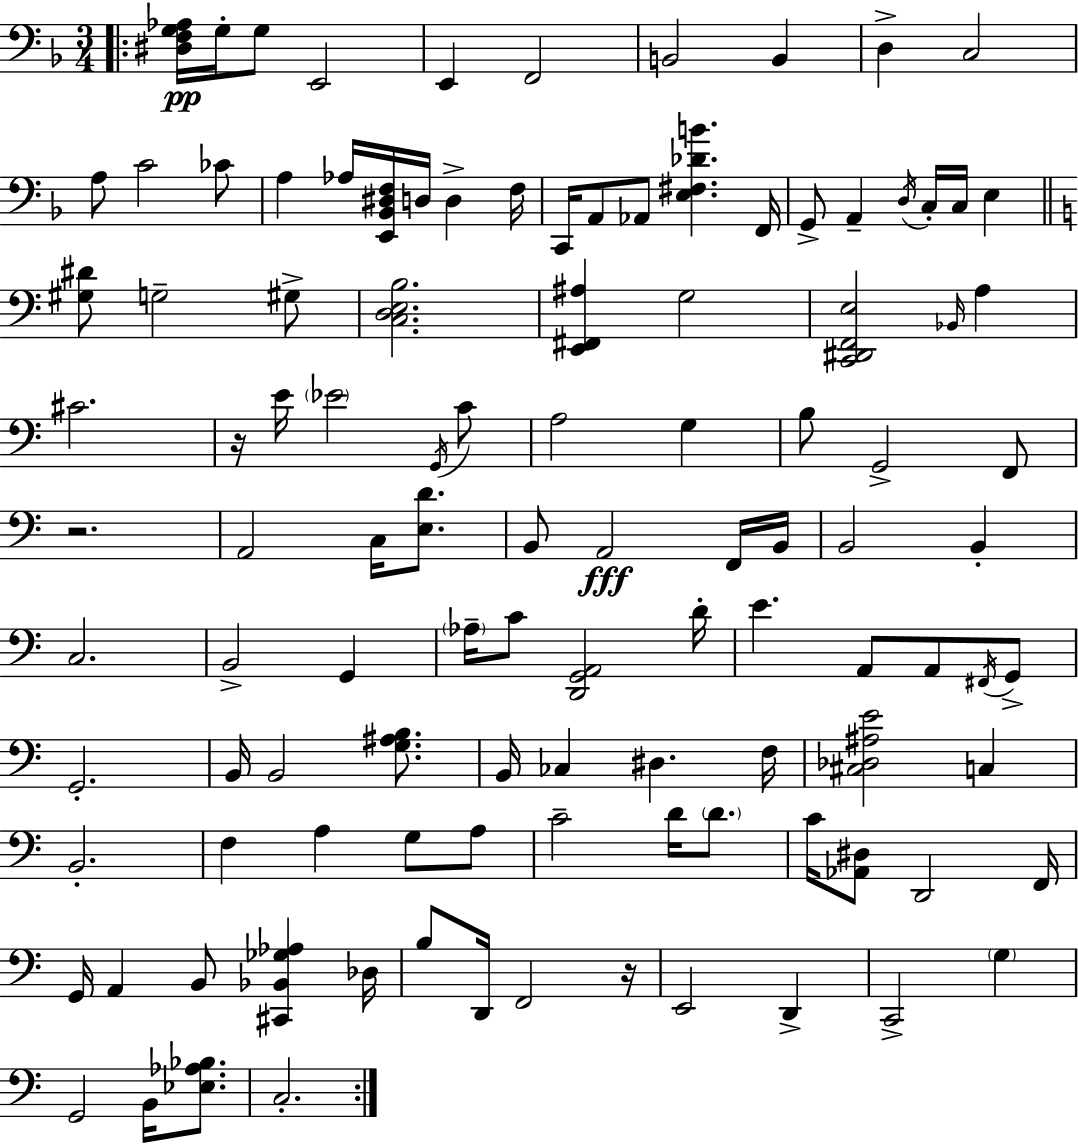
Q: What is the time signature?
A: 3/4